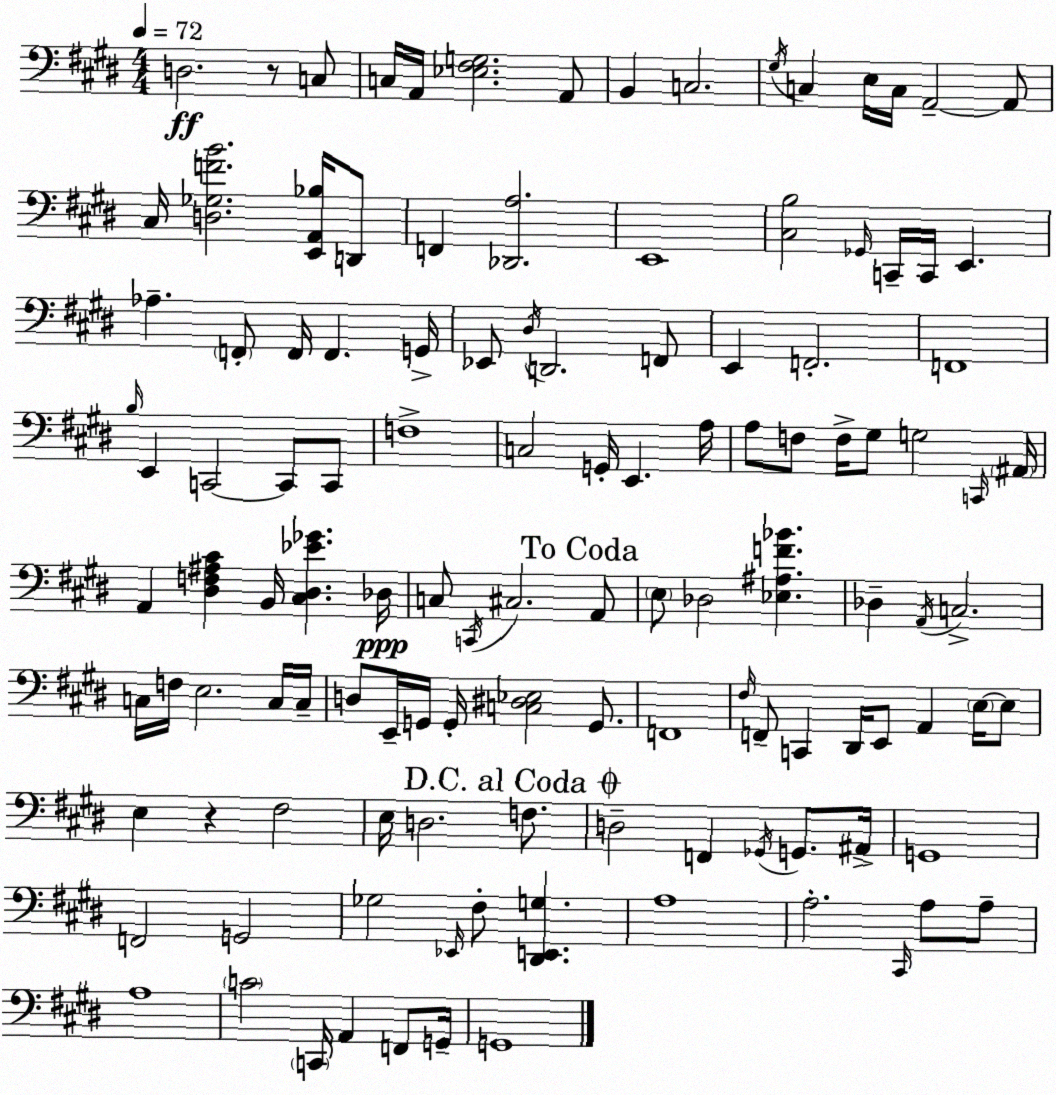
X:1
T:
M:4/4
L:1/8
Q:1/4=72
K:E clef=bass
!ff!=D,6 z =C, | =C,/2 A,,/2 [_E,F,=G,]6 A,, | B,,2 =C,6 | {/G,/2} =C,2 E,/2 =C,/2 !tenuto!A,,4- A,, |
C,/2 [=D,_G,=FB]6 [E,,A,,_B,]/2 =D,, | =F,,2 [_D,,A,]6 | E,,8 | [C,B,]4 {_G,,/2} !tenuto!=C,,/2 =C,,/2 E,,3 |
!tenuto!_A,3 .=F,, =F,,/2 =F,,3 !accent!=G,,/2 | _E,, {/D,/2} =D,,6 =F,, | E,,2 .=F,,6 | =F,,8 |
{B,/2} E,,2 =C,,4- =C,, =C,, | !accent!=F,8 | =C,4 .=G,,/2 E,,3 A,/2 | A, =F, !accent!=F,/2 G, =G,4 {=C,,/2} ^A,,/2 |
A,,2 [D,=F,^A,C]2 B,,/2 [C,D,_E_G]3 !ppp!_D,/2 | =C, {/=C,,/2} ^C,6 A,, "^To Coda"| E, _D,4 [_E,^A,=F_B]3 | !tenuto!_D,2 {/A,,/2} !accent!=C,6 |
=C,/2 =F,/2 E,6 =C,/2 !tenuto!=C,/2 | =D, !tenuto!E,,/2 =G,,/2 .=G,,/2 [=C,^D,_E,]4 =G,,3/2 | =F,,8 | {F,/2} !tenuto!=F,, =C,,2 D,,/2 E,, A,,2 E,/2- E, |
E,2 z2 F,4 | E,/2 =D,6 =F,3/2 "^D.C. al Coda"| !coda!!tenuto!=D,4 =F,,2 {/_G,,/2} =G,,3/2 !accent!^A,,/2 | =G,,8 |
=F,,4 =G,,4 | _G,4 {_E,,/2} .F, [D,,=E,,=G,]3 | A,8 | .A,6 {C,,/2} A, !tenuto!A, |
A,8 | =C4 =C,,/2 A,,2 =F,, !tenuto!=G,,/2 | =G,,8 |]